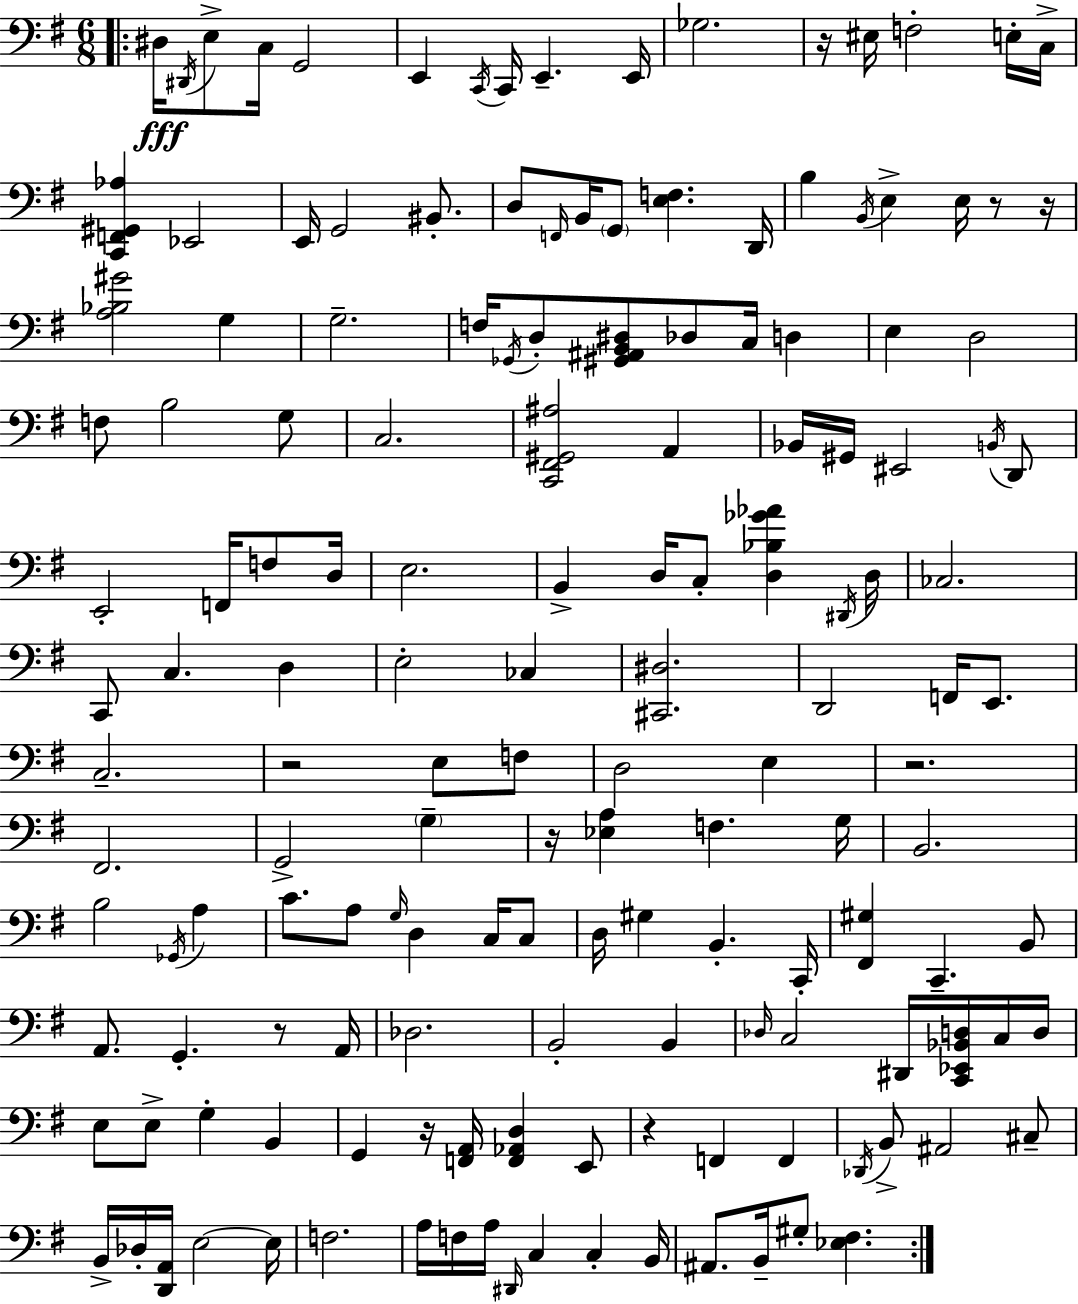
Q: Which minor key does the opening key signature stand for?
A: E minor